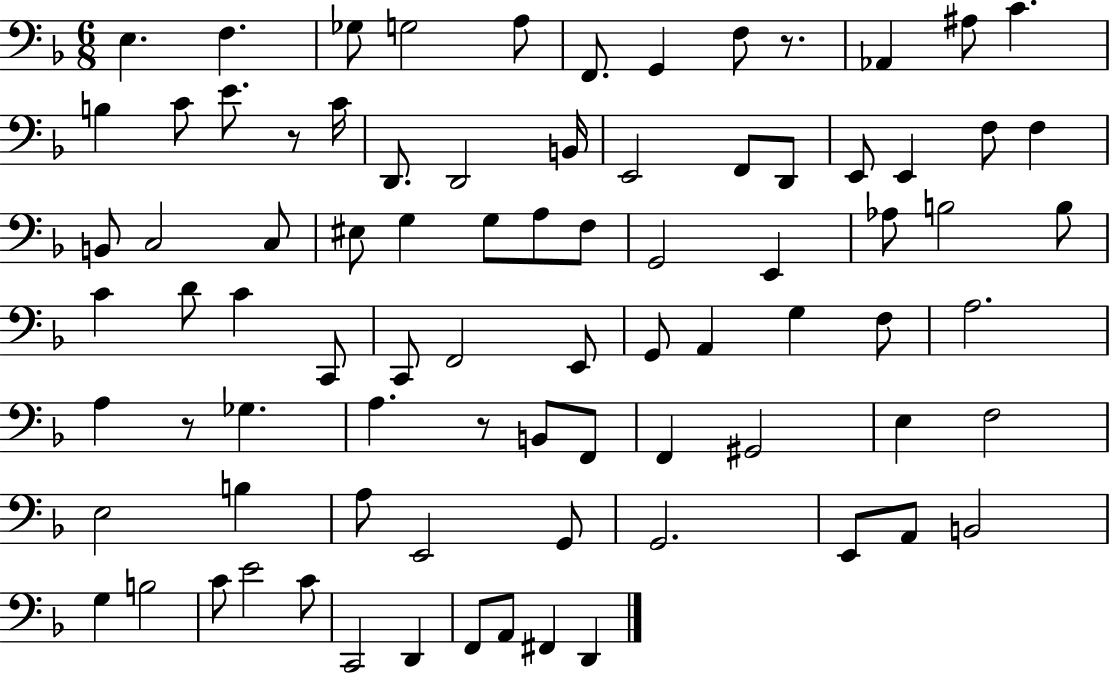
E3/q. F3/q. Gb3/e G3/h A3/e F2/e. G2/q F3/e R/e. Ab2/q A#3/e C4/q. B3/q C4/e E4/e. R/e C4/s D2/e. D2/h B2/s E2/h F2/e D2/e E2/e E2/q F3/e F3/q B2/e C3/h C3/e E#3/e G3/q G3/e A3/e F3/e G2/h E2/q Ab3/e B3/h B3/e C4/q D4/e C4/q C2/e C2/e F2/h E2/e G2/e A2/q G3/q F3/e A3/h. A3/q R/e Gb3/q. A3/q. R/e B2/e F2/e F2/q G#2/h E3/q F3/h E3/h B3/q A3/e E2/h G2/e G2/h. E2/e A2/e B2/h G3/q B3/h C4/e E4/h C4/e C2/h D2/q F2/e A2/e F#2/q D2/q